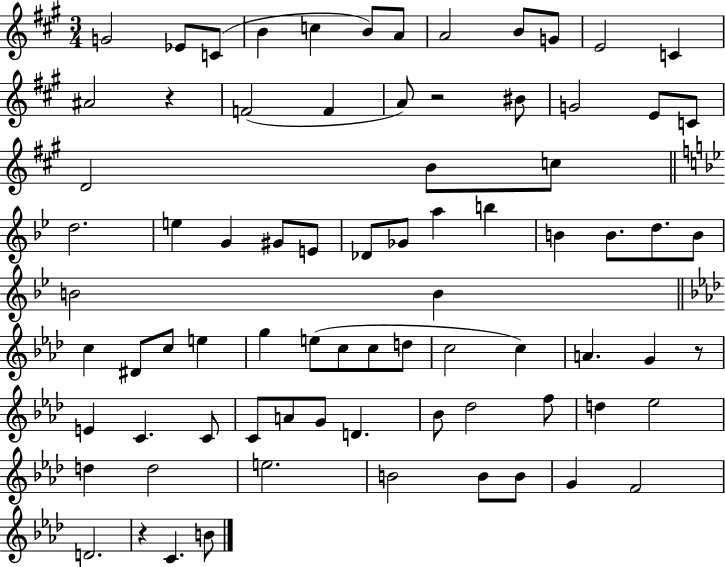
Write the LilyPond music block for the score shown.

{
  \clef treble
  \numericTimeSignature
  \time 3/4
  \key a \major
  g'2 ees'8 c'8( | b'4 c''4 b'8) a'8 | a'2 b'8 g'8 | e'2 c'4 | \break ais'2 r4 | f'2( f'4 | a'8) r2 bis'8 | g'2 e'8 c'8 | \break d'2 b'8 c''8 | \bar "||" \break \key bes \major d''2. | e''4 g'4 gis'8 e'8 | des'8 ges'8 a''4 b''4 | b'4 b'8. d''8. b'8 | \break b'2 b'4 | \bar "||" \break \key aes \major c''4 dis'8 c''8 e''4 | g''4 e''8( c''8 c''8 d''8 | c''2 c''4) | a'4. g'4 r8 | \break e'4 c'4. c'8 | c'8 a'8 g'8 d'4. | bes'8 des''2 f''8 | d''4 ees''2 | \break d''4 d''2 | e''2. | b'2 b'8 b'8 | g'4 f'2 | \break d'2. | r4 c'4. b'8 | \bar "|."
}